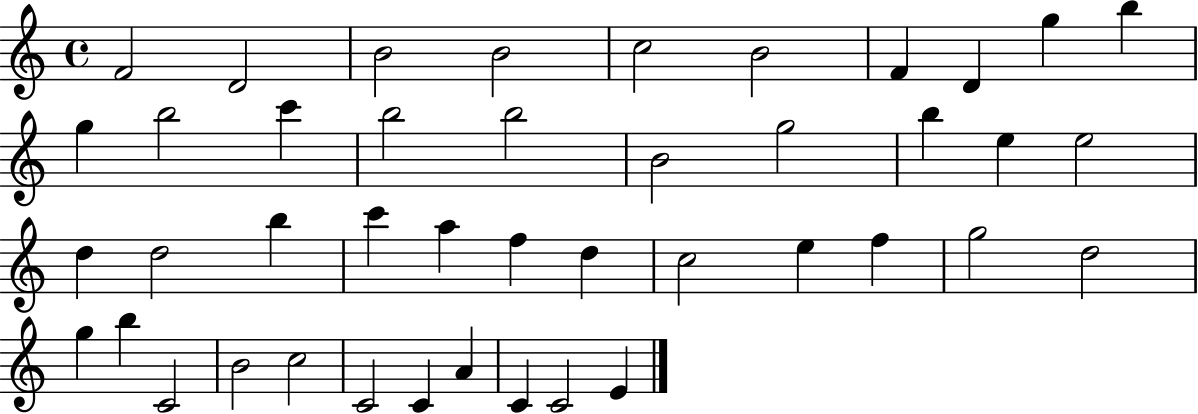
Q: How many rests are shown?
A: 0